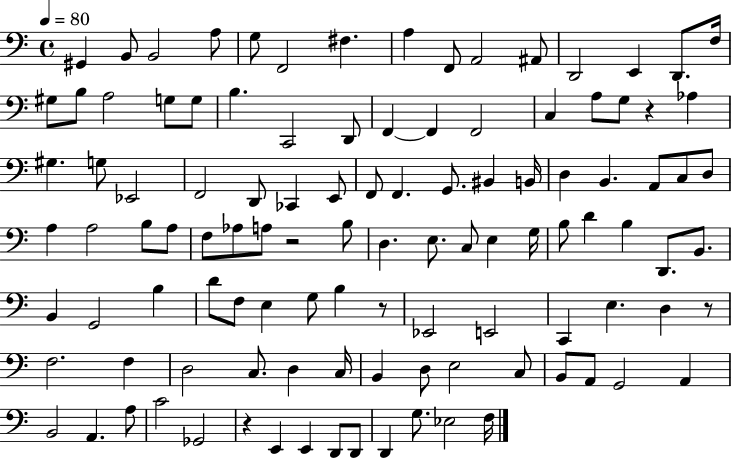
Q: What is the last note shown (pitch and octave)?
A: F3